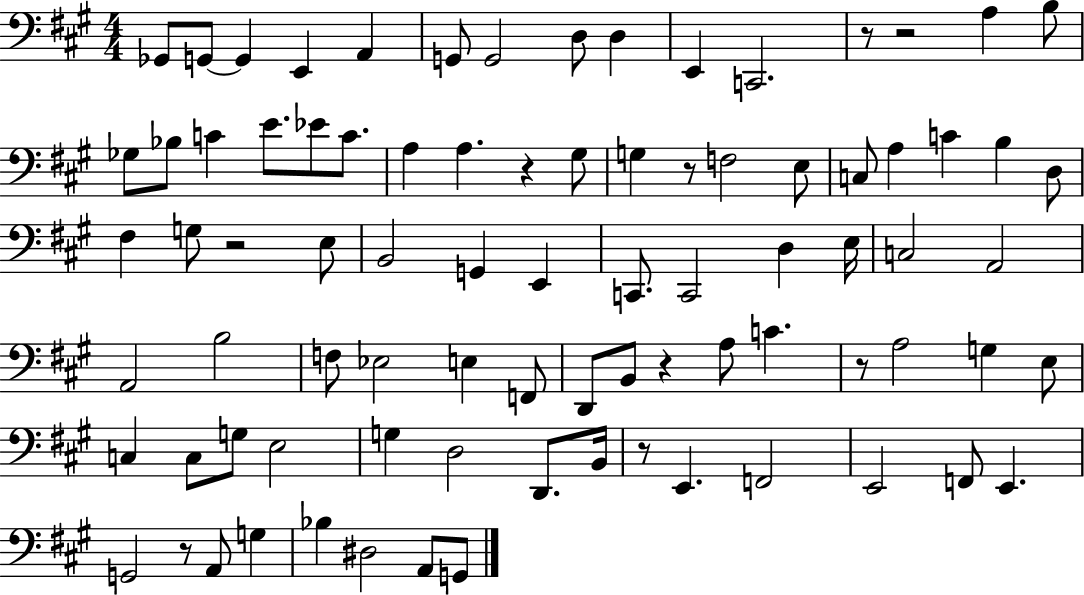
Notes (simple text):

Gb2/e G2/e G2/q E2/q A2/q G2/e G2/h D3/e D3/q E2/q C2/h. R/e R/h A3/q B3/e Gb3/e Bb3/e C4/q E4/e. Eb4/e C4/e. A3/q A3/q. R/q G#3/e G3/q R/e F3/h E3/e C3/e A3/q C4/q B3/q D3/e F#3/q G3/e R/h E3/e B2/h G2/q E2/q C2/e. C2/h D3/q E3/s C3/h A2/h A2/h B3/h F3/e Eb3/h E3/q F2/e D2/e B2/e R/q A3/e C4/q. R/e A3/h G3/q E3/e C3/q C3/e G3/e E3/h G3/q D3/h D2/e. B2/s R/e E2/q. F2/h E2/h F2/e E2/q. G2/h R/e A2/e G3/q Bb3/q D#3/h A2/e G2/e